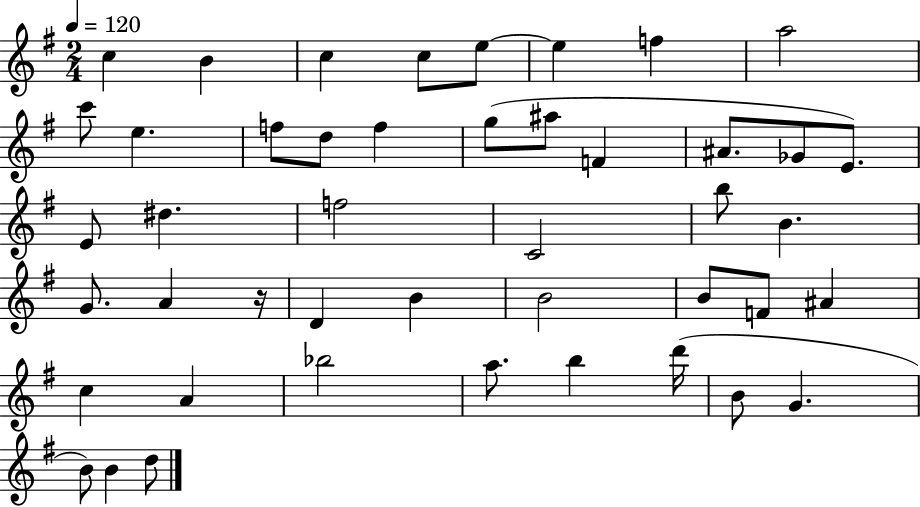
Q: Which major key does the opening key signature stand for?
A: G major